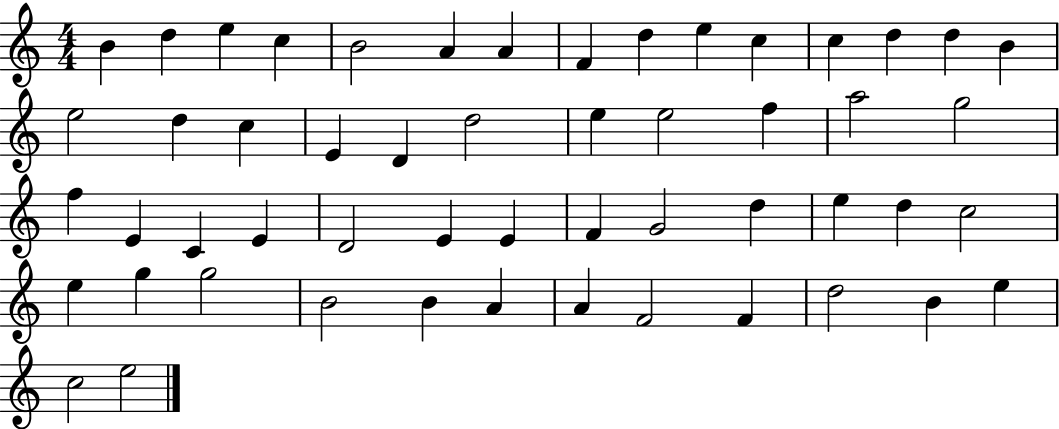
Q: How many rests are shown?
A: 0